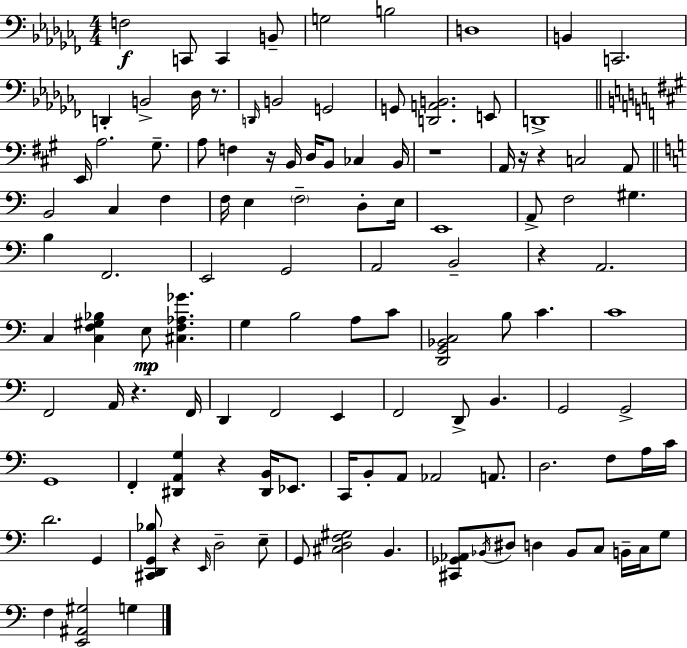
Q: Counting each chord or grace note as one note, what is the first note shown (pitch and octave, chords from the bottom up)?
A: F3